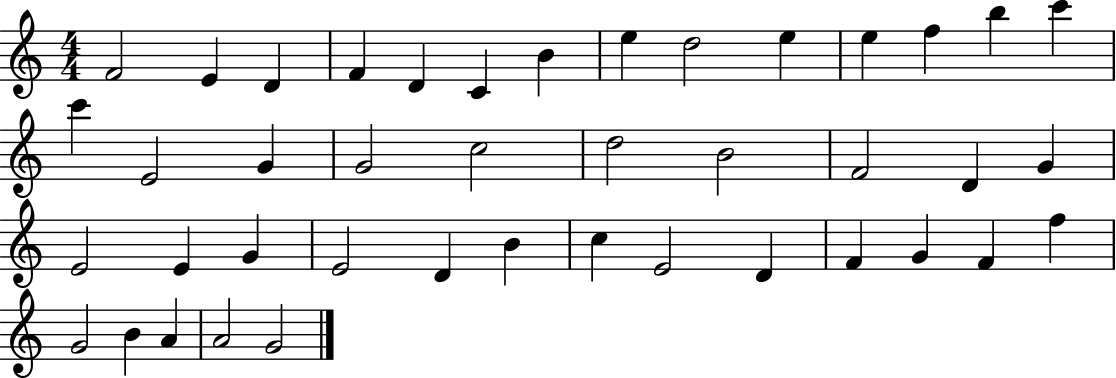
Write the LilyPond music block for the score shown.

{
  \clef treble
  \numericTimeSignature
  \time 4/4
  \key c \major
  f'2 e'4 d'4 | f'4 d'4 c'4 b'4 | e''4 d''2 e''4 | e''4 f''4 b''4 c'''4 | \break c'''4 e'2 g'4 | g'2 c''2 | d''2 b'2 | f'2 d'4 g'4 | \break e'2 e'4 g'4 | e'2 d'4 b'4 | c''4 e'2 d'4 | f'4 g'4 f'4 f''4 | \break g'2 b'4 a'4 | a'2 g'2 | \bar "|."
}